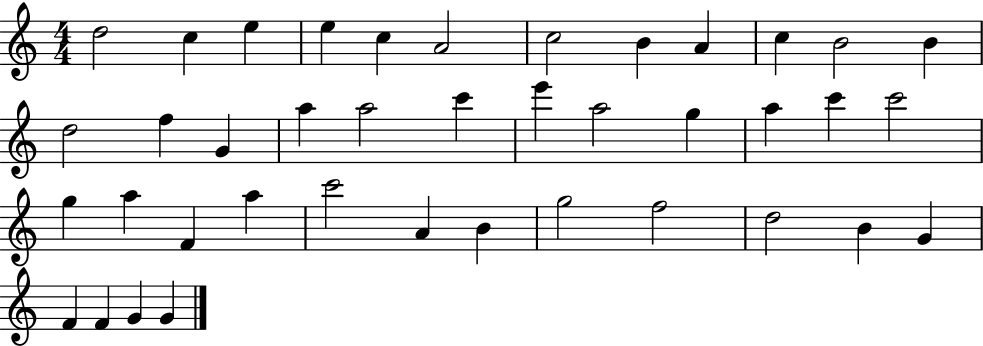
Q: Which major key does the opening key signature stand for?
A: C major